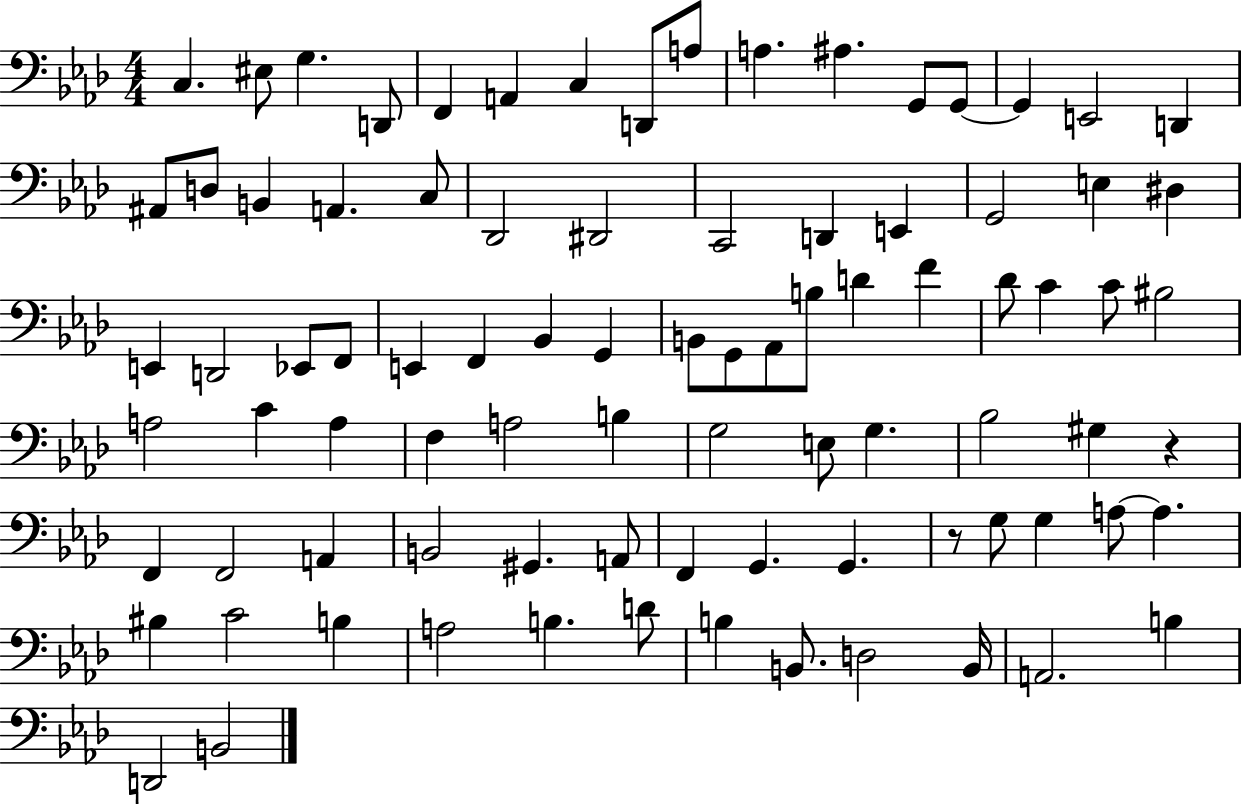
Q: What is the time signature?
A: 4/4